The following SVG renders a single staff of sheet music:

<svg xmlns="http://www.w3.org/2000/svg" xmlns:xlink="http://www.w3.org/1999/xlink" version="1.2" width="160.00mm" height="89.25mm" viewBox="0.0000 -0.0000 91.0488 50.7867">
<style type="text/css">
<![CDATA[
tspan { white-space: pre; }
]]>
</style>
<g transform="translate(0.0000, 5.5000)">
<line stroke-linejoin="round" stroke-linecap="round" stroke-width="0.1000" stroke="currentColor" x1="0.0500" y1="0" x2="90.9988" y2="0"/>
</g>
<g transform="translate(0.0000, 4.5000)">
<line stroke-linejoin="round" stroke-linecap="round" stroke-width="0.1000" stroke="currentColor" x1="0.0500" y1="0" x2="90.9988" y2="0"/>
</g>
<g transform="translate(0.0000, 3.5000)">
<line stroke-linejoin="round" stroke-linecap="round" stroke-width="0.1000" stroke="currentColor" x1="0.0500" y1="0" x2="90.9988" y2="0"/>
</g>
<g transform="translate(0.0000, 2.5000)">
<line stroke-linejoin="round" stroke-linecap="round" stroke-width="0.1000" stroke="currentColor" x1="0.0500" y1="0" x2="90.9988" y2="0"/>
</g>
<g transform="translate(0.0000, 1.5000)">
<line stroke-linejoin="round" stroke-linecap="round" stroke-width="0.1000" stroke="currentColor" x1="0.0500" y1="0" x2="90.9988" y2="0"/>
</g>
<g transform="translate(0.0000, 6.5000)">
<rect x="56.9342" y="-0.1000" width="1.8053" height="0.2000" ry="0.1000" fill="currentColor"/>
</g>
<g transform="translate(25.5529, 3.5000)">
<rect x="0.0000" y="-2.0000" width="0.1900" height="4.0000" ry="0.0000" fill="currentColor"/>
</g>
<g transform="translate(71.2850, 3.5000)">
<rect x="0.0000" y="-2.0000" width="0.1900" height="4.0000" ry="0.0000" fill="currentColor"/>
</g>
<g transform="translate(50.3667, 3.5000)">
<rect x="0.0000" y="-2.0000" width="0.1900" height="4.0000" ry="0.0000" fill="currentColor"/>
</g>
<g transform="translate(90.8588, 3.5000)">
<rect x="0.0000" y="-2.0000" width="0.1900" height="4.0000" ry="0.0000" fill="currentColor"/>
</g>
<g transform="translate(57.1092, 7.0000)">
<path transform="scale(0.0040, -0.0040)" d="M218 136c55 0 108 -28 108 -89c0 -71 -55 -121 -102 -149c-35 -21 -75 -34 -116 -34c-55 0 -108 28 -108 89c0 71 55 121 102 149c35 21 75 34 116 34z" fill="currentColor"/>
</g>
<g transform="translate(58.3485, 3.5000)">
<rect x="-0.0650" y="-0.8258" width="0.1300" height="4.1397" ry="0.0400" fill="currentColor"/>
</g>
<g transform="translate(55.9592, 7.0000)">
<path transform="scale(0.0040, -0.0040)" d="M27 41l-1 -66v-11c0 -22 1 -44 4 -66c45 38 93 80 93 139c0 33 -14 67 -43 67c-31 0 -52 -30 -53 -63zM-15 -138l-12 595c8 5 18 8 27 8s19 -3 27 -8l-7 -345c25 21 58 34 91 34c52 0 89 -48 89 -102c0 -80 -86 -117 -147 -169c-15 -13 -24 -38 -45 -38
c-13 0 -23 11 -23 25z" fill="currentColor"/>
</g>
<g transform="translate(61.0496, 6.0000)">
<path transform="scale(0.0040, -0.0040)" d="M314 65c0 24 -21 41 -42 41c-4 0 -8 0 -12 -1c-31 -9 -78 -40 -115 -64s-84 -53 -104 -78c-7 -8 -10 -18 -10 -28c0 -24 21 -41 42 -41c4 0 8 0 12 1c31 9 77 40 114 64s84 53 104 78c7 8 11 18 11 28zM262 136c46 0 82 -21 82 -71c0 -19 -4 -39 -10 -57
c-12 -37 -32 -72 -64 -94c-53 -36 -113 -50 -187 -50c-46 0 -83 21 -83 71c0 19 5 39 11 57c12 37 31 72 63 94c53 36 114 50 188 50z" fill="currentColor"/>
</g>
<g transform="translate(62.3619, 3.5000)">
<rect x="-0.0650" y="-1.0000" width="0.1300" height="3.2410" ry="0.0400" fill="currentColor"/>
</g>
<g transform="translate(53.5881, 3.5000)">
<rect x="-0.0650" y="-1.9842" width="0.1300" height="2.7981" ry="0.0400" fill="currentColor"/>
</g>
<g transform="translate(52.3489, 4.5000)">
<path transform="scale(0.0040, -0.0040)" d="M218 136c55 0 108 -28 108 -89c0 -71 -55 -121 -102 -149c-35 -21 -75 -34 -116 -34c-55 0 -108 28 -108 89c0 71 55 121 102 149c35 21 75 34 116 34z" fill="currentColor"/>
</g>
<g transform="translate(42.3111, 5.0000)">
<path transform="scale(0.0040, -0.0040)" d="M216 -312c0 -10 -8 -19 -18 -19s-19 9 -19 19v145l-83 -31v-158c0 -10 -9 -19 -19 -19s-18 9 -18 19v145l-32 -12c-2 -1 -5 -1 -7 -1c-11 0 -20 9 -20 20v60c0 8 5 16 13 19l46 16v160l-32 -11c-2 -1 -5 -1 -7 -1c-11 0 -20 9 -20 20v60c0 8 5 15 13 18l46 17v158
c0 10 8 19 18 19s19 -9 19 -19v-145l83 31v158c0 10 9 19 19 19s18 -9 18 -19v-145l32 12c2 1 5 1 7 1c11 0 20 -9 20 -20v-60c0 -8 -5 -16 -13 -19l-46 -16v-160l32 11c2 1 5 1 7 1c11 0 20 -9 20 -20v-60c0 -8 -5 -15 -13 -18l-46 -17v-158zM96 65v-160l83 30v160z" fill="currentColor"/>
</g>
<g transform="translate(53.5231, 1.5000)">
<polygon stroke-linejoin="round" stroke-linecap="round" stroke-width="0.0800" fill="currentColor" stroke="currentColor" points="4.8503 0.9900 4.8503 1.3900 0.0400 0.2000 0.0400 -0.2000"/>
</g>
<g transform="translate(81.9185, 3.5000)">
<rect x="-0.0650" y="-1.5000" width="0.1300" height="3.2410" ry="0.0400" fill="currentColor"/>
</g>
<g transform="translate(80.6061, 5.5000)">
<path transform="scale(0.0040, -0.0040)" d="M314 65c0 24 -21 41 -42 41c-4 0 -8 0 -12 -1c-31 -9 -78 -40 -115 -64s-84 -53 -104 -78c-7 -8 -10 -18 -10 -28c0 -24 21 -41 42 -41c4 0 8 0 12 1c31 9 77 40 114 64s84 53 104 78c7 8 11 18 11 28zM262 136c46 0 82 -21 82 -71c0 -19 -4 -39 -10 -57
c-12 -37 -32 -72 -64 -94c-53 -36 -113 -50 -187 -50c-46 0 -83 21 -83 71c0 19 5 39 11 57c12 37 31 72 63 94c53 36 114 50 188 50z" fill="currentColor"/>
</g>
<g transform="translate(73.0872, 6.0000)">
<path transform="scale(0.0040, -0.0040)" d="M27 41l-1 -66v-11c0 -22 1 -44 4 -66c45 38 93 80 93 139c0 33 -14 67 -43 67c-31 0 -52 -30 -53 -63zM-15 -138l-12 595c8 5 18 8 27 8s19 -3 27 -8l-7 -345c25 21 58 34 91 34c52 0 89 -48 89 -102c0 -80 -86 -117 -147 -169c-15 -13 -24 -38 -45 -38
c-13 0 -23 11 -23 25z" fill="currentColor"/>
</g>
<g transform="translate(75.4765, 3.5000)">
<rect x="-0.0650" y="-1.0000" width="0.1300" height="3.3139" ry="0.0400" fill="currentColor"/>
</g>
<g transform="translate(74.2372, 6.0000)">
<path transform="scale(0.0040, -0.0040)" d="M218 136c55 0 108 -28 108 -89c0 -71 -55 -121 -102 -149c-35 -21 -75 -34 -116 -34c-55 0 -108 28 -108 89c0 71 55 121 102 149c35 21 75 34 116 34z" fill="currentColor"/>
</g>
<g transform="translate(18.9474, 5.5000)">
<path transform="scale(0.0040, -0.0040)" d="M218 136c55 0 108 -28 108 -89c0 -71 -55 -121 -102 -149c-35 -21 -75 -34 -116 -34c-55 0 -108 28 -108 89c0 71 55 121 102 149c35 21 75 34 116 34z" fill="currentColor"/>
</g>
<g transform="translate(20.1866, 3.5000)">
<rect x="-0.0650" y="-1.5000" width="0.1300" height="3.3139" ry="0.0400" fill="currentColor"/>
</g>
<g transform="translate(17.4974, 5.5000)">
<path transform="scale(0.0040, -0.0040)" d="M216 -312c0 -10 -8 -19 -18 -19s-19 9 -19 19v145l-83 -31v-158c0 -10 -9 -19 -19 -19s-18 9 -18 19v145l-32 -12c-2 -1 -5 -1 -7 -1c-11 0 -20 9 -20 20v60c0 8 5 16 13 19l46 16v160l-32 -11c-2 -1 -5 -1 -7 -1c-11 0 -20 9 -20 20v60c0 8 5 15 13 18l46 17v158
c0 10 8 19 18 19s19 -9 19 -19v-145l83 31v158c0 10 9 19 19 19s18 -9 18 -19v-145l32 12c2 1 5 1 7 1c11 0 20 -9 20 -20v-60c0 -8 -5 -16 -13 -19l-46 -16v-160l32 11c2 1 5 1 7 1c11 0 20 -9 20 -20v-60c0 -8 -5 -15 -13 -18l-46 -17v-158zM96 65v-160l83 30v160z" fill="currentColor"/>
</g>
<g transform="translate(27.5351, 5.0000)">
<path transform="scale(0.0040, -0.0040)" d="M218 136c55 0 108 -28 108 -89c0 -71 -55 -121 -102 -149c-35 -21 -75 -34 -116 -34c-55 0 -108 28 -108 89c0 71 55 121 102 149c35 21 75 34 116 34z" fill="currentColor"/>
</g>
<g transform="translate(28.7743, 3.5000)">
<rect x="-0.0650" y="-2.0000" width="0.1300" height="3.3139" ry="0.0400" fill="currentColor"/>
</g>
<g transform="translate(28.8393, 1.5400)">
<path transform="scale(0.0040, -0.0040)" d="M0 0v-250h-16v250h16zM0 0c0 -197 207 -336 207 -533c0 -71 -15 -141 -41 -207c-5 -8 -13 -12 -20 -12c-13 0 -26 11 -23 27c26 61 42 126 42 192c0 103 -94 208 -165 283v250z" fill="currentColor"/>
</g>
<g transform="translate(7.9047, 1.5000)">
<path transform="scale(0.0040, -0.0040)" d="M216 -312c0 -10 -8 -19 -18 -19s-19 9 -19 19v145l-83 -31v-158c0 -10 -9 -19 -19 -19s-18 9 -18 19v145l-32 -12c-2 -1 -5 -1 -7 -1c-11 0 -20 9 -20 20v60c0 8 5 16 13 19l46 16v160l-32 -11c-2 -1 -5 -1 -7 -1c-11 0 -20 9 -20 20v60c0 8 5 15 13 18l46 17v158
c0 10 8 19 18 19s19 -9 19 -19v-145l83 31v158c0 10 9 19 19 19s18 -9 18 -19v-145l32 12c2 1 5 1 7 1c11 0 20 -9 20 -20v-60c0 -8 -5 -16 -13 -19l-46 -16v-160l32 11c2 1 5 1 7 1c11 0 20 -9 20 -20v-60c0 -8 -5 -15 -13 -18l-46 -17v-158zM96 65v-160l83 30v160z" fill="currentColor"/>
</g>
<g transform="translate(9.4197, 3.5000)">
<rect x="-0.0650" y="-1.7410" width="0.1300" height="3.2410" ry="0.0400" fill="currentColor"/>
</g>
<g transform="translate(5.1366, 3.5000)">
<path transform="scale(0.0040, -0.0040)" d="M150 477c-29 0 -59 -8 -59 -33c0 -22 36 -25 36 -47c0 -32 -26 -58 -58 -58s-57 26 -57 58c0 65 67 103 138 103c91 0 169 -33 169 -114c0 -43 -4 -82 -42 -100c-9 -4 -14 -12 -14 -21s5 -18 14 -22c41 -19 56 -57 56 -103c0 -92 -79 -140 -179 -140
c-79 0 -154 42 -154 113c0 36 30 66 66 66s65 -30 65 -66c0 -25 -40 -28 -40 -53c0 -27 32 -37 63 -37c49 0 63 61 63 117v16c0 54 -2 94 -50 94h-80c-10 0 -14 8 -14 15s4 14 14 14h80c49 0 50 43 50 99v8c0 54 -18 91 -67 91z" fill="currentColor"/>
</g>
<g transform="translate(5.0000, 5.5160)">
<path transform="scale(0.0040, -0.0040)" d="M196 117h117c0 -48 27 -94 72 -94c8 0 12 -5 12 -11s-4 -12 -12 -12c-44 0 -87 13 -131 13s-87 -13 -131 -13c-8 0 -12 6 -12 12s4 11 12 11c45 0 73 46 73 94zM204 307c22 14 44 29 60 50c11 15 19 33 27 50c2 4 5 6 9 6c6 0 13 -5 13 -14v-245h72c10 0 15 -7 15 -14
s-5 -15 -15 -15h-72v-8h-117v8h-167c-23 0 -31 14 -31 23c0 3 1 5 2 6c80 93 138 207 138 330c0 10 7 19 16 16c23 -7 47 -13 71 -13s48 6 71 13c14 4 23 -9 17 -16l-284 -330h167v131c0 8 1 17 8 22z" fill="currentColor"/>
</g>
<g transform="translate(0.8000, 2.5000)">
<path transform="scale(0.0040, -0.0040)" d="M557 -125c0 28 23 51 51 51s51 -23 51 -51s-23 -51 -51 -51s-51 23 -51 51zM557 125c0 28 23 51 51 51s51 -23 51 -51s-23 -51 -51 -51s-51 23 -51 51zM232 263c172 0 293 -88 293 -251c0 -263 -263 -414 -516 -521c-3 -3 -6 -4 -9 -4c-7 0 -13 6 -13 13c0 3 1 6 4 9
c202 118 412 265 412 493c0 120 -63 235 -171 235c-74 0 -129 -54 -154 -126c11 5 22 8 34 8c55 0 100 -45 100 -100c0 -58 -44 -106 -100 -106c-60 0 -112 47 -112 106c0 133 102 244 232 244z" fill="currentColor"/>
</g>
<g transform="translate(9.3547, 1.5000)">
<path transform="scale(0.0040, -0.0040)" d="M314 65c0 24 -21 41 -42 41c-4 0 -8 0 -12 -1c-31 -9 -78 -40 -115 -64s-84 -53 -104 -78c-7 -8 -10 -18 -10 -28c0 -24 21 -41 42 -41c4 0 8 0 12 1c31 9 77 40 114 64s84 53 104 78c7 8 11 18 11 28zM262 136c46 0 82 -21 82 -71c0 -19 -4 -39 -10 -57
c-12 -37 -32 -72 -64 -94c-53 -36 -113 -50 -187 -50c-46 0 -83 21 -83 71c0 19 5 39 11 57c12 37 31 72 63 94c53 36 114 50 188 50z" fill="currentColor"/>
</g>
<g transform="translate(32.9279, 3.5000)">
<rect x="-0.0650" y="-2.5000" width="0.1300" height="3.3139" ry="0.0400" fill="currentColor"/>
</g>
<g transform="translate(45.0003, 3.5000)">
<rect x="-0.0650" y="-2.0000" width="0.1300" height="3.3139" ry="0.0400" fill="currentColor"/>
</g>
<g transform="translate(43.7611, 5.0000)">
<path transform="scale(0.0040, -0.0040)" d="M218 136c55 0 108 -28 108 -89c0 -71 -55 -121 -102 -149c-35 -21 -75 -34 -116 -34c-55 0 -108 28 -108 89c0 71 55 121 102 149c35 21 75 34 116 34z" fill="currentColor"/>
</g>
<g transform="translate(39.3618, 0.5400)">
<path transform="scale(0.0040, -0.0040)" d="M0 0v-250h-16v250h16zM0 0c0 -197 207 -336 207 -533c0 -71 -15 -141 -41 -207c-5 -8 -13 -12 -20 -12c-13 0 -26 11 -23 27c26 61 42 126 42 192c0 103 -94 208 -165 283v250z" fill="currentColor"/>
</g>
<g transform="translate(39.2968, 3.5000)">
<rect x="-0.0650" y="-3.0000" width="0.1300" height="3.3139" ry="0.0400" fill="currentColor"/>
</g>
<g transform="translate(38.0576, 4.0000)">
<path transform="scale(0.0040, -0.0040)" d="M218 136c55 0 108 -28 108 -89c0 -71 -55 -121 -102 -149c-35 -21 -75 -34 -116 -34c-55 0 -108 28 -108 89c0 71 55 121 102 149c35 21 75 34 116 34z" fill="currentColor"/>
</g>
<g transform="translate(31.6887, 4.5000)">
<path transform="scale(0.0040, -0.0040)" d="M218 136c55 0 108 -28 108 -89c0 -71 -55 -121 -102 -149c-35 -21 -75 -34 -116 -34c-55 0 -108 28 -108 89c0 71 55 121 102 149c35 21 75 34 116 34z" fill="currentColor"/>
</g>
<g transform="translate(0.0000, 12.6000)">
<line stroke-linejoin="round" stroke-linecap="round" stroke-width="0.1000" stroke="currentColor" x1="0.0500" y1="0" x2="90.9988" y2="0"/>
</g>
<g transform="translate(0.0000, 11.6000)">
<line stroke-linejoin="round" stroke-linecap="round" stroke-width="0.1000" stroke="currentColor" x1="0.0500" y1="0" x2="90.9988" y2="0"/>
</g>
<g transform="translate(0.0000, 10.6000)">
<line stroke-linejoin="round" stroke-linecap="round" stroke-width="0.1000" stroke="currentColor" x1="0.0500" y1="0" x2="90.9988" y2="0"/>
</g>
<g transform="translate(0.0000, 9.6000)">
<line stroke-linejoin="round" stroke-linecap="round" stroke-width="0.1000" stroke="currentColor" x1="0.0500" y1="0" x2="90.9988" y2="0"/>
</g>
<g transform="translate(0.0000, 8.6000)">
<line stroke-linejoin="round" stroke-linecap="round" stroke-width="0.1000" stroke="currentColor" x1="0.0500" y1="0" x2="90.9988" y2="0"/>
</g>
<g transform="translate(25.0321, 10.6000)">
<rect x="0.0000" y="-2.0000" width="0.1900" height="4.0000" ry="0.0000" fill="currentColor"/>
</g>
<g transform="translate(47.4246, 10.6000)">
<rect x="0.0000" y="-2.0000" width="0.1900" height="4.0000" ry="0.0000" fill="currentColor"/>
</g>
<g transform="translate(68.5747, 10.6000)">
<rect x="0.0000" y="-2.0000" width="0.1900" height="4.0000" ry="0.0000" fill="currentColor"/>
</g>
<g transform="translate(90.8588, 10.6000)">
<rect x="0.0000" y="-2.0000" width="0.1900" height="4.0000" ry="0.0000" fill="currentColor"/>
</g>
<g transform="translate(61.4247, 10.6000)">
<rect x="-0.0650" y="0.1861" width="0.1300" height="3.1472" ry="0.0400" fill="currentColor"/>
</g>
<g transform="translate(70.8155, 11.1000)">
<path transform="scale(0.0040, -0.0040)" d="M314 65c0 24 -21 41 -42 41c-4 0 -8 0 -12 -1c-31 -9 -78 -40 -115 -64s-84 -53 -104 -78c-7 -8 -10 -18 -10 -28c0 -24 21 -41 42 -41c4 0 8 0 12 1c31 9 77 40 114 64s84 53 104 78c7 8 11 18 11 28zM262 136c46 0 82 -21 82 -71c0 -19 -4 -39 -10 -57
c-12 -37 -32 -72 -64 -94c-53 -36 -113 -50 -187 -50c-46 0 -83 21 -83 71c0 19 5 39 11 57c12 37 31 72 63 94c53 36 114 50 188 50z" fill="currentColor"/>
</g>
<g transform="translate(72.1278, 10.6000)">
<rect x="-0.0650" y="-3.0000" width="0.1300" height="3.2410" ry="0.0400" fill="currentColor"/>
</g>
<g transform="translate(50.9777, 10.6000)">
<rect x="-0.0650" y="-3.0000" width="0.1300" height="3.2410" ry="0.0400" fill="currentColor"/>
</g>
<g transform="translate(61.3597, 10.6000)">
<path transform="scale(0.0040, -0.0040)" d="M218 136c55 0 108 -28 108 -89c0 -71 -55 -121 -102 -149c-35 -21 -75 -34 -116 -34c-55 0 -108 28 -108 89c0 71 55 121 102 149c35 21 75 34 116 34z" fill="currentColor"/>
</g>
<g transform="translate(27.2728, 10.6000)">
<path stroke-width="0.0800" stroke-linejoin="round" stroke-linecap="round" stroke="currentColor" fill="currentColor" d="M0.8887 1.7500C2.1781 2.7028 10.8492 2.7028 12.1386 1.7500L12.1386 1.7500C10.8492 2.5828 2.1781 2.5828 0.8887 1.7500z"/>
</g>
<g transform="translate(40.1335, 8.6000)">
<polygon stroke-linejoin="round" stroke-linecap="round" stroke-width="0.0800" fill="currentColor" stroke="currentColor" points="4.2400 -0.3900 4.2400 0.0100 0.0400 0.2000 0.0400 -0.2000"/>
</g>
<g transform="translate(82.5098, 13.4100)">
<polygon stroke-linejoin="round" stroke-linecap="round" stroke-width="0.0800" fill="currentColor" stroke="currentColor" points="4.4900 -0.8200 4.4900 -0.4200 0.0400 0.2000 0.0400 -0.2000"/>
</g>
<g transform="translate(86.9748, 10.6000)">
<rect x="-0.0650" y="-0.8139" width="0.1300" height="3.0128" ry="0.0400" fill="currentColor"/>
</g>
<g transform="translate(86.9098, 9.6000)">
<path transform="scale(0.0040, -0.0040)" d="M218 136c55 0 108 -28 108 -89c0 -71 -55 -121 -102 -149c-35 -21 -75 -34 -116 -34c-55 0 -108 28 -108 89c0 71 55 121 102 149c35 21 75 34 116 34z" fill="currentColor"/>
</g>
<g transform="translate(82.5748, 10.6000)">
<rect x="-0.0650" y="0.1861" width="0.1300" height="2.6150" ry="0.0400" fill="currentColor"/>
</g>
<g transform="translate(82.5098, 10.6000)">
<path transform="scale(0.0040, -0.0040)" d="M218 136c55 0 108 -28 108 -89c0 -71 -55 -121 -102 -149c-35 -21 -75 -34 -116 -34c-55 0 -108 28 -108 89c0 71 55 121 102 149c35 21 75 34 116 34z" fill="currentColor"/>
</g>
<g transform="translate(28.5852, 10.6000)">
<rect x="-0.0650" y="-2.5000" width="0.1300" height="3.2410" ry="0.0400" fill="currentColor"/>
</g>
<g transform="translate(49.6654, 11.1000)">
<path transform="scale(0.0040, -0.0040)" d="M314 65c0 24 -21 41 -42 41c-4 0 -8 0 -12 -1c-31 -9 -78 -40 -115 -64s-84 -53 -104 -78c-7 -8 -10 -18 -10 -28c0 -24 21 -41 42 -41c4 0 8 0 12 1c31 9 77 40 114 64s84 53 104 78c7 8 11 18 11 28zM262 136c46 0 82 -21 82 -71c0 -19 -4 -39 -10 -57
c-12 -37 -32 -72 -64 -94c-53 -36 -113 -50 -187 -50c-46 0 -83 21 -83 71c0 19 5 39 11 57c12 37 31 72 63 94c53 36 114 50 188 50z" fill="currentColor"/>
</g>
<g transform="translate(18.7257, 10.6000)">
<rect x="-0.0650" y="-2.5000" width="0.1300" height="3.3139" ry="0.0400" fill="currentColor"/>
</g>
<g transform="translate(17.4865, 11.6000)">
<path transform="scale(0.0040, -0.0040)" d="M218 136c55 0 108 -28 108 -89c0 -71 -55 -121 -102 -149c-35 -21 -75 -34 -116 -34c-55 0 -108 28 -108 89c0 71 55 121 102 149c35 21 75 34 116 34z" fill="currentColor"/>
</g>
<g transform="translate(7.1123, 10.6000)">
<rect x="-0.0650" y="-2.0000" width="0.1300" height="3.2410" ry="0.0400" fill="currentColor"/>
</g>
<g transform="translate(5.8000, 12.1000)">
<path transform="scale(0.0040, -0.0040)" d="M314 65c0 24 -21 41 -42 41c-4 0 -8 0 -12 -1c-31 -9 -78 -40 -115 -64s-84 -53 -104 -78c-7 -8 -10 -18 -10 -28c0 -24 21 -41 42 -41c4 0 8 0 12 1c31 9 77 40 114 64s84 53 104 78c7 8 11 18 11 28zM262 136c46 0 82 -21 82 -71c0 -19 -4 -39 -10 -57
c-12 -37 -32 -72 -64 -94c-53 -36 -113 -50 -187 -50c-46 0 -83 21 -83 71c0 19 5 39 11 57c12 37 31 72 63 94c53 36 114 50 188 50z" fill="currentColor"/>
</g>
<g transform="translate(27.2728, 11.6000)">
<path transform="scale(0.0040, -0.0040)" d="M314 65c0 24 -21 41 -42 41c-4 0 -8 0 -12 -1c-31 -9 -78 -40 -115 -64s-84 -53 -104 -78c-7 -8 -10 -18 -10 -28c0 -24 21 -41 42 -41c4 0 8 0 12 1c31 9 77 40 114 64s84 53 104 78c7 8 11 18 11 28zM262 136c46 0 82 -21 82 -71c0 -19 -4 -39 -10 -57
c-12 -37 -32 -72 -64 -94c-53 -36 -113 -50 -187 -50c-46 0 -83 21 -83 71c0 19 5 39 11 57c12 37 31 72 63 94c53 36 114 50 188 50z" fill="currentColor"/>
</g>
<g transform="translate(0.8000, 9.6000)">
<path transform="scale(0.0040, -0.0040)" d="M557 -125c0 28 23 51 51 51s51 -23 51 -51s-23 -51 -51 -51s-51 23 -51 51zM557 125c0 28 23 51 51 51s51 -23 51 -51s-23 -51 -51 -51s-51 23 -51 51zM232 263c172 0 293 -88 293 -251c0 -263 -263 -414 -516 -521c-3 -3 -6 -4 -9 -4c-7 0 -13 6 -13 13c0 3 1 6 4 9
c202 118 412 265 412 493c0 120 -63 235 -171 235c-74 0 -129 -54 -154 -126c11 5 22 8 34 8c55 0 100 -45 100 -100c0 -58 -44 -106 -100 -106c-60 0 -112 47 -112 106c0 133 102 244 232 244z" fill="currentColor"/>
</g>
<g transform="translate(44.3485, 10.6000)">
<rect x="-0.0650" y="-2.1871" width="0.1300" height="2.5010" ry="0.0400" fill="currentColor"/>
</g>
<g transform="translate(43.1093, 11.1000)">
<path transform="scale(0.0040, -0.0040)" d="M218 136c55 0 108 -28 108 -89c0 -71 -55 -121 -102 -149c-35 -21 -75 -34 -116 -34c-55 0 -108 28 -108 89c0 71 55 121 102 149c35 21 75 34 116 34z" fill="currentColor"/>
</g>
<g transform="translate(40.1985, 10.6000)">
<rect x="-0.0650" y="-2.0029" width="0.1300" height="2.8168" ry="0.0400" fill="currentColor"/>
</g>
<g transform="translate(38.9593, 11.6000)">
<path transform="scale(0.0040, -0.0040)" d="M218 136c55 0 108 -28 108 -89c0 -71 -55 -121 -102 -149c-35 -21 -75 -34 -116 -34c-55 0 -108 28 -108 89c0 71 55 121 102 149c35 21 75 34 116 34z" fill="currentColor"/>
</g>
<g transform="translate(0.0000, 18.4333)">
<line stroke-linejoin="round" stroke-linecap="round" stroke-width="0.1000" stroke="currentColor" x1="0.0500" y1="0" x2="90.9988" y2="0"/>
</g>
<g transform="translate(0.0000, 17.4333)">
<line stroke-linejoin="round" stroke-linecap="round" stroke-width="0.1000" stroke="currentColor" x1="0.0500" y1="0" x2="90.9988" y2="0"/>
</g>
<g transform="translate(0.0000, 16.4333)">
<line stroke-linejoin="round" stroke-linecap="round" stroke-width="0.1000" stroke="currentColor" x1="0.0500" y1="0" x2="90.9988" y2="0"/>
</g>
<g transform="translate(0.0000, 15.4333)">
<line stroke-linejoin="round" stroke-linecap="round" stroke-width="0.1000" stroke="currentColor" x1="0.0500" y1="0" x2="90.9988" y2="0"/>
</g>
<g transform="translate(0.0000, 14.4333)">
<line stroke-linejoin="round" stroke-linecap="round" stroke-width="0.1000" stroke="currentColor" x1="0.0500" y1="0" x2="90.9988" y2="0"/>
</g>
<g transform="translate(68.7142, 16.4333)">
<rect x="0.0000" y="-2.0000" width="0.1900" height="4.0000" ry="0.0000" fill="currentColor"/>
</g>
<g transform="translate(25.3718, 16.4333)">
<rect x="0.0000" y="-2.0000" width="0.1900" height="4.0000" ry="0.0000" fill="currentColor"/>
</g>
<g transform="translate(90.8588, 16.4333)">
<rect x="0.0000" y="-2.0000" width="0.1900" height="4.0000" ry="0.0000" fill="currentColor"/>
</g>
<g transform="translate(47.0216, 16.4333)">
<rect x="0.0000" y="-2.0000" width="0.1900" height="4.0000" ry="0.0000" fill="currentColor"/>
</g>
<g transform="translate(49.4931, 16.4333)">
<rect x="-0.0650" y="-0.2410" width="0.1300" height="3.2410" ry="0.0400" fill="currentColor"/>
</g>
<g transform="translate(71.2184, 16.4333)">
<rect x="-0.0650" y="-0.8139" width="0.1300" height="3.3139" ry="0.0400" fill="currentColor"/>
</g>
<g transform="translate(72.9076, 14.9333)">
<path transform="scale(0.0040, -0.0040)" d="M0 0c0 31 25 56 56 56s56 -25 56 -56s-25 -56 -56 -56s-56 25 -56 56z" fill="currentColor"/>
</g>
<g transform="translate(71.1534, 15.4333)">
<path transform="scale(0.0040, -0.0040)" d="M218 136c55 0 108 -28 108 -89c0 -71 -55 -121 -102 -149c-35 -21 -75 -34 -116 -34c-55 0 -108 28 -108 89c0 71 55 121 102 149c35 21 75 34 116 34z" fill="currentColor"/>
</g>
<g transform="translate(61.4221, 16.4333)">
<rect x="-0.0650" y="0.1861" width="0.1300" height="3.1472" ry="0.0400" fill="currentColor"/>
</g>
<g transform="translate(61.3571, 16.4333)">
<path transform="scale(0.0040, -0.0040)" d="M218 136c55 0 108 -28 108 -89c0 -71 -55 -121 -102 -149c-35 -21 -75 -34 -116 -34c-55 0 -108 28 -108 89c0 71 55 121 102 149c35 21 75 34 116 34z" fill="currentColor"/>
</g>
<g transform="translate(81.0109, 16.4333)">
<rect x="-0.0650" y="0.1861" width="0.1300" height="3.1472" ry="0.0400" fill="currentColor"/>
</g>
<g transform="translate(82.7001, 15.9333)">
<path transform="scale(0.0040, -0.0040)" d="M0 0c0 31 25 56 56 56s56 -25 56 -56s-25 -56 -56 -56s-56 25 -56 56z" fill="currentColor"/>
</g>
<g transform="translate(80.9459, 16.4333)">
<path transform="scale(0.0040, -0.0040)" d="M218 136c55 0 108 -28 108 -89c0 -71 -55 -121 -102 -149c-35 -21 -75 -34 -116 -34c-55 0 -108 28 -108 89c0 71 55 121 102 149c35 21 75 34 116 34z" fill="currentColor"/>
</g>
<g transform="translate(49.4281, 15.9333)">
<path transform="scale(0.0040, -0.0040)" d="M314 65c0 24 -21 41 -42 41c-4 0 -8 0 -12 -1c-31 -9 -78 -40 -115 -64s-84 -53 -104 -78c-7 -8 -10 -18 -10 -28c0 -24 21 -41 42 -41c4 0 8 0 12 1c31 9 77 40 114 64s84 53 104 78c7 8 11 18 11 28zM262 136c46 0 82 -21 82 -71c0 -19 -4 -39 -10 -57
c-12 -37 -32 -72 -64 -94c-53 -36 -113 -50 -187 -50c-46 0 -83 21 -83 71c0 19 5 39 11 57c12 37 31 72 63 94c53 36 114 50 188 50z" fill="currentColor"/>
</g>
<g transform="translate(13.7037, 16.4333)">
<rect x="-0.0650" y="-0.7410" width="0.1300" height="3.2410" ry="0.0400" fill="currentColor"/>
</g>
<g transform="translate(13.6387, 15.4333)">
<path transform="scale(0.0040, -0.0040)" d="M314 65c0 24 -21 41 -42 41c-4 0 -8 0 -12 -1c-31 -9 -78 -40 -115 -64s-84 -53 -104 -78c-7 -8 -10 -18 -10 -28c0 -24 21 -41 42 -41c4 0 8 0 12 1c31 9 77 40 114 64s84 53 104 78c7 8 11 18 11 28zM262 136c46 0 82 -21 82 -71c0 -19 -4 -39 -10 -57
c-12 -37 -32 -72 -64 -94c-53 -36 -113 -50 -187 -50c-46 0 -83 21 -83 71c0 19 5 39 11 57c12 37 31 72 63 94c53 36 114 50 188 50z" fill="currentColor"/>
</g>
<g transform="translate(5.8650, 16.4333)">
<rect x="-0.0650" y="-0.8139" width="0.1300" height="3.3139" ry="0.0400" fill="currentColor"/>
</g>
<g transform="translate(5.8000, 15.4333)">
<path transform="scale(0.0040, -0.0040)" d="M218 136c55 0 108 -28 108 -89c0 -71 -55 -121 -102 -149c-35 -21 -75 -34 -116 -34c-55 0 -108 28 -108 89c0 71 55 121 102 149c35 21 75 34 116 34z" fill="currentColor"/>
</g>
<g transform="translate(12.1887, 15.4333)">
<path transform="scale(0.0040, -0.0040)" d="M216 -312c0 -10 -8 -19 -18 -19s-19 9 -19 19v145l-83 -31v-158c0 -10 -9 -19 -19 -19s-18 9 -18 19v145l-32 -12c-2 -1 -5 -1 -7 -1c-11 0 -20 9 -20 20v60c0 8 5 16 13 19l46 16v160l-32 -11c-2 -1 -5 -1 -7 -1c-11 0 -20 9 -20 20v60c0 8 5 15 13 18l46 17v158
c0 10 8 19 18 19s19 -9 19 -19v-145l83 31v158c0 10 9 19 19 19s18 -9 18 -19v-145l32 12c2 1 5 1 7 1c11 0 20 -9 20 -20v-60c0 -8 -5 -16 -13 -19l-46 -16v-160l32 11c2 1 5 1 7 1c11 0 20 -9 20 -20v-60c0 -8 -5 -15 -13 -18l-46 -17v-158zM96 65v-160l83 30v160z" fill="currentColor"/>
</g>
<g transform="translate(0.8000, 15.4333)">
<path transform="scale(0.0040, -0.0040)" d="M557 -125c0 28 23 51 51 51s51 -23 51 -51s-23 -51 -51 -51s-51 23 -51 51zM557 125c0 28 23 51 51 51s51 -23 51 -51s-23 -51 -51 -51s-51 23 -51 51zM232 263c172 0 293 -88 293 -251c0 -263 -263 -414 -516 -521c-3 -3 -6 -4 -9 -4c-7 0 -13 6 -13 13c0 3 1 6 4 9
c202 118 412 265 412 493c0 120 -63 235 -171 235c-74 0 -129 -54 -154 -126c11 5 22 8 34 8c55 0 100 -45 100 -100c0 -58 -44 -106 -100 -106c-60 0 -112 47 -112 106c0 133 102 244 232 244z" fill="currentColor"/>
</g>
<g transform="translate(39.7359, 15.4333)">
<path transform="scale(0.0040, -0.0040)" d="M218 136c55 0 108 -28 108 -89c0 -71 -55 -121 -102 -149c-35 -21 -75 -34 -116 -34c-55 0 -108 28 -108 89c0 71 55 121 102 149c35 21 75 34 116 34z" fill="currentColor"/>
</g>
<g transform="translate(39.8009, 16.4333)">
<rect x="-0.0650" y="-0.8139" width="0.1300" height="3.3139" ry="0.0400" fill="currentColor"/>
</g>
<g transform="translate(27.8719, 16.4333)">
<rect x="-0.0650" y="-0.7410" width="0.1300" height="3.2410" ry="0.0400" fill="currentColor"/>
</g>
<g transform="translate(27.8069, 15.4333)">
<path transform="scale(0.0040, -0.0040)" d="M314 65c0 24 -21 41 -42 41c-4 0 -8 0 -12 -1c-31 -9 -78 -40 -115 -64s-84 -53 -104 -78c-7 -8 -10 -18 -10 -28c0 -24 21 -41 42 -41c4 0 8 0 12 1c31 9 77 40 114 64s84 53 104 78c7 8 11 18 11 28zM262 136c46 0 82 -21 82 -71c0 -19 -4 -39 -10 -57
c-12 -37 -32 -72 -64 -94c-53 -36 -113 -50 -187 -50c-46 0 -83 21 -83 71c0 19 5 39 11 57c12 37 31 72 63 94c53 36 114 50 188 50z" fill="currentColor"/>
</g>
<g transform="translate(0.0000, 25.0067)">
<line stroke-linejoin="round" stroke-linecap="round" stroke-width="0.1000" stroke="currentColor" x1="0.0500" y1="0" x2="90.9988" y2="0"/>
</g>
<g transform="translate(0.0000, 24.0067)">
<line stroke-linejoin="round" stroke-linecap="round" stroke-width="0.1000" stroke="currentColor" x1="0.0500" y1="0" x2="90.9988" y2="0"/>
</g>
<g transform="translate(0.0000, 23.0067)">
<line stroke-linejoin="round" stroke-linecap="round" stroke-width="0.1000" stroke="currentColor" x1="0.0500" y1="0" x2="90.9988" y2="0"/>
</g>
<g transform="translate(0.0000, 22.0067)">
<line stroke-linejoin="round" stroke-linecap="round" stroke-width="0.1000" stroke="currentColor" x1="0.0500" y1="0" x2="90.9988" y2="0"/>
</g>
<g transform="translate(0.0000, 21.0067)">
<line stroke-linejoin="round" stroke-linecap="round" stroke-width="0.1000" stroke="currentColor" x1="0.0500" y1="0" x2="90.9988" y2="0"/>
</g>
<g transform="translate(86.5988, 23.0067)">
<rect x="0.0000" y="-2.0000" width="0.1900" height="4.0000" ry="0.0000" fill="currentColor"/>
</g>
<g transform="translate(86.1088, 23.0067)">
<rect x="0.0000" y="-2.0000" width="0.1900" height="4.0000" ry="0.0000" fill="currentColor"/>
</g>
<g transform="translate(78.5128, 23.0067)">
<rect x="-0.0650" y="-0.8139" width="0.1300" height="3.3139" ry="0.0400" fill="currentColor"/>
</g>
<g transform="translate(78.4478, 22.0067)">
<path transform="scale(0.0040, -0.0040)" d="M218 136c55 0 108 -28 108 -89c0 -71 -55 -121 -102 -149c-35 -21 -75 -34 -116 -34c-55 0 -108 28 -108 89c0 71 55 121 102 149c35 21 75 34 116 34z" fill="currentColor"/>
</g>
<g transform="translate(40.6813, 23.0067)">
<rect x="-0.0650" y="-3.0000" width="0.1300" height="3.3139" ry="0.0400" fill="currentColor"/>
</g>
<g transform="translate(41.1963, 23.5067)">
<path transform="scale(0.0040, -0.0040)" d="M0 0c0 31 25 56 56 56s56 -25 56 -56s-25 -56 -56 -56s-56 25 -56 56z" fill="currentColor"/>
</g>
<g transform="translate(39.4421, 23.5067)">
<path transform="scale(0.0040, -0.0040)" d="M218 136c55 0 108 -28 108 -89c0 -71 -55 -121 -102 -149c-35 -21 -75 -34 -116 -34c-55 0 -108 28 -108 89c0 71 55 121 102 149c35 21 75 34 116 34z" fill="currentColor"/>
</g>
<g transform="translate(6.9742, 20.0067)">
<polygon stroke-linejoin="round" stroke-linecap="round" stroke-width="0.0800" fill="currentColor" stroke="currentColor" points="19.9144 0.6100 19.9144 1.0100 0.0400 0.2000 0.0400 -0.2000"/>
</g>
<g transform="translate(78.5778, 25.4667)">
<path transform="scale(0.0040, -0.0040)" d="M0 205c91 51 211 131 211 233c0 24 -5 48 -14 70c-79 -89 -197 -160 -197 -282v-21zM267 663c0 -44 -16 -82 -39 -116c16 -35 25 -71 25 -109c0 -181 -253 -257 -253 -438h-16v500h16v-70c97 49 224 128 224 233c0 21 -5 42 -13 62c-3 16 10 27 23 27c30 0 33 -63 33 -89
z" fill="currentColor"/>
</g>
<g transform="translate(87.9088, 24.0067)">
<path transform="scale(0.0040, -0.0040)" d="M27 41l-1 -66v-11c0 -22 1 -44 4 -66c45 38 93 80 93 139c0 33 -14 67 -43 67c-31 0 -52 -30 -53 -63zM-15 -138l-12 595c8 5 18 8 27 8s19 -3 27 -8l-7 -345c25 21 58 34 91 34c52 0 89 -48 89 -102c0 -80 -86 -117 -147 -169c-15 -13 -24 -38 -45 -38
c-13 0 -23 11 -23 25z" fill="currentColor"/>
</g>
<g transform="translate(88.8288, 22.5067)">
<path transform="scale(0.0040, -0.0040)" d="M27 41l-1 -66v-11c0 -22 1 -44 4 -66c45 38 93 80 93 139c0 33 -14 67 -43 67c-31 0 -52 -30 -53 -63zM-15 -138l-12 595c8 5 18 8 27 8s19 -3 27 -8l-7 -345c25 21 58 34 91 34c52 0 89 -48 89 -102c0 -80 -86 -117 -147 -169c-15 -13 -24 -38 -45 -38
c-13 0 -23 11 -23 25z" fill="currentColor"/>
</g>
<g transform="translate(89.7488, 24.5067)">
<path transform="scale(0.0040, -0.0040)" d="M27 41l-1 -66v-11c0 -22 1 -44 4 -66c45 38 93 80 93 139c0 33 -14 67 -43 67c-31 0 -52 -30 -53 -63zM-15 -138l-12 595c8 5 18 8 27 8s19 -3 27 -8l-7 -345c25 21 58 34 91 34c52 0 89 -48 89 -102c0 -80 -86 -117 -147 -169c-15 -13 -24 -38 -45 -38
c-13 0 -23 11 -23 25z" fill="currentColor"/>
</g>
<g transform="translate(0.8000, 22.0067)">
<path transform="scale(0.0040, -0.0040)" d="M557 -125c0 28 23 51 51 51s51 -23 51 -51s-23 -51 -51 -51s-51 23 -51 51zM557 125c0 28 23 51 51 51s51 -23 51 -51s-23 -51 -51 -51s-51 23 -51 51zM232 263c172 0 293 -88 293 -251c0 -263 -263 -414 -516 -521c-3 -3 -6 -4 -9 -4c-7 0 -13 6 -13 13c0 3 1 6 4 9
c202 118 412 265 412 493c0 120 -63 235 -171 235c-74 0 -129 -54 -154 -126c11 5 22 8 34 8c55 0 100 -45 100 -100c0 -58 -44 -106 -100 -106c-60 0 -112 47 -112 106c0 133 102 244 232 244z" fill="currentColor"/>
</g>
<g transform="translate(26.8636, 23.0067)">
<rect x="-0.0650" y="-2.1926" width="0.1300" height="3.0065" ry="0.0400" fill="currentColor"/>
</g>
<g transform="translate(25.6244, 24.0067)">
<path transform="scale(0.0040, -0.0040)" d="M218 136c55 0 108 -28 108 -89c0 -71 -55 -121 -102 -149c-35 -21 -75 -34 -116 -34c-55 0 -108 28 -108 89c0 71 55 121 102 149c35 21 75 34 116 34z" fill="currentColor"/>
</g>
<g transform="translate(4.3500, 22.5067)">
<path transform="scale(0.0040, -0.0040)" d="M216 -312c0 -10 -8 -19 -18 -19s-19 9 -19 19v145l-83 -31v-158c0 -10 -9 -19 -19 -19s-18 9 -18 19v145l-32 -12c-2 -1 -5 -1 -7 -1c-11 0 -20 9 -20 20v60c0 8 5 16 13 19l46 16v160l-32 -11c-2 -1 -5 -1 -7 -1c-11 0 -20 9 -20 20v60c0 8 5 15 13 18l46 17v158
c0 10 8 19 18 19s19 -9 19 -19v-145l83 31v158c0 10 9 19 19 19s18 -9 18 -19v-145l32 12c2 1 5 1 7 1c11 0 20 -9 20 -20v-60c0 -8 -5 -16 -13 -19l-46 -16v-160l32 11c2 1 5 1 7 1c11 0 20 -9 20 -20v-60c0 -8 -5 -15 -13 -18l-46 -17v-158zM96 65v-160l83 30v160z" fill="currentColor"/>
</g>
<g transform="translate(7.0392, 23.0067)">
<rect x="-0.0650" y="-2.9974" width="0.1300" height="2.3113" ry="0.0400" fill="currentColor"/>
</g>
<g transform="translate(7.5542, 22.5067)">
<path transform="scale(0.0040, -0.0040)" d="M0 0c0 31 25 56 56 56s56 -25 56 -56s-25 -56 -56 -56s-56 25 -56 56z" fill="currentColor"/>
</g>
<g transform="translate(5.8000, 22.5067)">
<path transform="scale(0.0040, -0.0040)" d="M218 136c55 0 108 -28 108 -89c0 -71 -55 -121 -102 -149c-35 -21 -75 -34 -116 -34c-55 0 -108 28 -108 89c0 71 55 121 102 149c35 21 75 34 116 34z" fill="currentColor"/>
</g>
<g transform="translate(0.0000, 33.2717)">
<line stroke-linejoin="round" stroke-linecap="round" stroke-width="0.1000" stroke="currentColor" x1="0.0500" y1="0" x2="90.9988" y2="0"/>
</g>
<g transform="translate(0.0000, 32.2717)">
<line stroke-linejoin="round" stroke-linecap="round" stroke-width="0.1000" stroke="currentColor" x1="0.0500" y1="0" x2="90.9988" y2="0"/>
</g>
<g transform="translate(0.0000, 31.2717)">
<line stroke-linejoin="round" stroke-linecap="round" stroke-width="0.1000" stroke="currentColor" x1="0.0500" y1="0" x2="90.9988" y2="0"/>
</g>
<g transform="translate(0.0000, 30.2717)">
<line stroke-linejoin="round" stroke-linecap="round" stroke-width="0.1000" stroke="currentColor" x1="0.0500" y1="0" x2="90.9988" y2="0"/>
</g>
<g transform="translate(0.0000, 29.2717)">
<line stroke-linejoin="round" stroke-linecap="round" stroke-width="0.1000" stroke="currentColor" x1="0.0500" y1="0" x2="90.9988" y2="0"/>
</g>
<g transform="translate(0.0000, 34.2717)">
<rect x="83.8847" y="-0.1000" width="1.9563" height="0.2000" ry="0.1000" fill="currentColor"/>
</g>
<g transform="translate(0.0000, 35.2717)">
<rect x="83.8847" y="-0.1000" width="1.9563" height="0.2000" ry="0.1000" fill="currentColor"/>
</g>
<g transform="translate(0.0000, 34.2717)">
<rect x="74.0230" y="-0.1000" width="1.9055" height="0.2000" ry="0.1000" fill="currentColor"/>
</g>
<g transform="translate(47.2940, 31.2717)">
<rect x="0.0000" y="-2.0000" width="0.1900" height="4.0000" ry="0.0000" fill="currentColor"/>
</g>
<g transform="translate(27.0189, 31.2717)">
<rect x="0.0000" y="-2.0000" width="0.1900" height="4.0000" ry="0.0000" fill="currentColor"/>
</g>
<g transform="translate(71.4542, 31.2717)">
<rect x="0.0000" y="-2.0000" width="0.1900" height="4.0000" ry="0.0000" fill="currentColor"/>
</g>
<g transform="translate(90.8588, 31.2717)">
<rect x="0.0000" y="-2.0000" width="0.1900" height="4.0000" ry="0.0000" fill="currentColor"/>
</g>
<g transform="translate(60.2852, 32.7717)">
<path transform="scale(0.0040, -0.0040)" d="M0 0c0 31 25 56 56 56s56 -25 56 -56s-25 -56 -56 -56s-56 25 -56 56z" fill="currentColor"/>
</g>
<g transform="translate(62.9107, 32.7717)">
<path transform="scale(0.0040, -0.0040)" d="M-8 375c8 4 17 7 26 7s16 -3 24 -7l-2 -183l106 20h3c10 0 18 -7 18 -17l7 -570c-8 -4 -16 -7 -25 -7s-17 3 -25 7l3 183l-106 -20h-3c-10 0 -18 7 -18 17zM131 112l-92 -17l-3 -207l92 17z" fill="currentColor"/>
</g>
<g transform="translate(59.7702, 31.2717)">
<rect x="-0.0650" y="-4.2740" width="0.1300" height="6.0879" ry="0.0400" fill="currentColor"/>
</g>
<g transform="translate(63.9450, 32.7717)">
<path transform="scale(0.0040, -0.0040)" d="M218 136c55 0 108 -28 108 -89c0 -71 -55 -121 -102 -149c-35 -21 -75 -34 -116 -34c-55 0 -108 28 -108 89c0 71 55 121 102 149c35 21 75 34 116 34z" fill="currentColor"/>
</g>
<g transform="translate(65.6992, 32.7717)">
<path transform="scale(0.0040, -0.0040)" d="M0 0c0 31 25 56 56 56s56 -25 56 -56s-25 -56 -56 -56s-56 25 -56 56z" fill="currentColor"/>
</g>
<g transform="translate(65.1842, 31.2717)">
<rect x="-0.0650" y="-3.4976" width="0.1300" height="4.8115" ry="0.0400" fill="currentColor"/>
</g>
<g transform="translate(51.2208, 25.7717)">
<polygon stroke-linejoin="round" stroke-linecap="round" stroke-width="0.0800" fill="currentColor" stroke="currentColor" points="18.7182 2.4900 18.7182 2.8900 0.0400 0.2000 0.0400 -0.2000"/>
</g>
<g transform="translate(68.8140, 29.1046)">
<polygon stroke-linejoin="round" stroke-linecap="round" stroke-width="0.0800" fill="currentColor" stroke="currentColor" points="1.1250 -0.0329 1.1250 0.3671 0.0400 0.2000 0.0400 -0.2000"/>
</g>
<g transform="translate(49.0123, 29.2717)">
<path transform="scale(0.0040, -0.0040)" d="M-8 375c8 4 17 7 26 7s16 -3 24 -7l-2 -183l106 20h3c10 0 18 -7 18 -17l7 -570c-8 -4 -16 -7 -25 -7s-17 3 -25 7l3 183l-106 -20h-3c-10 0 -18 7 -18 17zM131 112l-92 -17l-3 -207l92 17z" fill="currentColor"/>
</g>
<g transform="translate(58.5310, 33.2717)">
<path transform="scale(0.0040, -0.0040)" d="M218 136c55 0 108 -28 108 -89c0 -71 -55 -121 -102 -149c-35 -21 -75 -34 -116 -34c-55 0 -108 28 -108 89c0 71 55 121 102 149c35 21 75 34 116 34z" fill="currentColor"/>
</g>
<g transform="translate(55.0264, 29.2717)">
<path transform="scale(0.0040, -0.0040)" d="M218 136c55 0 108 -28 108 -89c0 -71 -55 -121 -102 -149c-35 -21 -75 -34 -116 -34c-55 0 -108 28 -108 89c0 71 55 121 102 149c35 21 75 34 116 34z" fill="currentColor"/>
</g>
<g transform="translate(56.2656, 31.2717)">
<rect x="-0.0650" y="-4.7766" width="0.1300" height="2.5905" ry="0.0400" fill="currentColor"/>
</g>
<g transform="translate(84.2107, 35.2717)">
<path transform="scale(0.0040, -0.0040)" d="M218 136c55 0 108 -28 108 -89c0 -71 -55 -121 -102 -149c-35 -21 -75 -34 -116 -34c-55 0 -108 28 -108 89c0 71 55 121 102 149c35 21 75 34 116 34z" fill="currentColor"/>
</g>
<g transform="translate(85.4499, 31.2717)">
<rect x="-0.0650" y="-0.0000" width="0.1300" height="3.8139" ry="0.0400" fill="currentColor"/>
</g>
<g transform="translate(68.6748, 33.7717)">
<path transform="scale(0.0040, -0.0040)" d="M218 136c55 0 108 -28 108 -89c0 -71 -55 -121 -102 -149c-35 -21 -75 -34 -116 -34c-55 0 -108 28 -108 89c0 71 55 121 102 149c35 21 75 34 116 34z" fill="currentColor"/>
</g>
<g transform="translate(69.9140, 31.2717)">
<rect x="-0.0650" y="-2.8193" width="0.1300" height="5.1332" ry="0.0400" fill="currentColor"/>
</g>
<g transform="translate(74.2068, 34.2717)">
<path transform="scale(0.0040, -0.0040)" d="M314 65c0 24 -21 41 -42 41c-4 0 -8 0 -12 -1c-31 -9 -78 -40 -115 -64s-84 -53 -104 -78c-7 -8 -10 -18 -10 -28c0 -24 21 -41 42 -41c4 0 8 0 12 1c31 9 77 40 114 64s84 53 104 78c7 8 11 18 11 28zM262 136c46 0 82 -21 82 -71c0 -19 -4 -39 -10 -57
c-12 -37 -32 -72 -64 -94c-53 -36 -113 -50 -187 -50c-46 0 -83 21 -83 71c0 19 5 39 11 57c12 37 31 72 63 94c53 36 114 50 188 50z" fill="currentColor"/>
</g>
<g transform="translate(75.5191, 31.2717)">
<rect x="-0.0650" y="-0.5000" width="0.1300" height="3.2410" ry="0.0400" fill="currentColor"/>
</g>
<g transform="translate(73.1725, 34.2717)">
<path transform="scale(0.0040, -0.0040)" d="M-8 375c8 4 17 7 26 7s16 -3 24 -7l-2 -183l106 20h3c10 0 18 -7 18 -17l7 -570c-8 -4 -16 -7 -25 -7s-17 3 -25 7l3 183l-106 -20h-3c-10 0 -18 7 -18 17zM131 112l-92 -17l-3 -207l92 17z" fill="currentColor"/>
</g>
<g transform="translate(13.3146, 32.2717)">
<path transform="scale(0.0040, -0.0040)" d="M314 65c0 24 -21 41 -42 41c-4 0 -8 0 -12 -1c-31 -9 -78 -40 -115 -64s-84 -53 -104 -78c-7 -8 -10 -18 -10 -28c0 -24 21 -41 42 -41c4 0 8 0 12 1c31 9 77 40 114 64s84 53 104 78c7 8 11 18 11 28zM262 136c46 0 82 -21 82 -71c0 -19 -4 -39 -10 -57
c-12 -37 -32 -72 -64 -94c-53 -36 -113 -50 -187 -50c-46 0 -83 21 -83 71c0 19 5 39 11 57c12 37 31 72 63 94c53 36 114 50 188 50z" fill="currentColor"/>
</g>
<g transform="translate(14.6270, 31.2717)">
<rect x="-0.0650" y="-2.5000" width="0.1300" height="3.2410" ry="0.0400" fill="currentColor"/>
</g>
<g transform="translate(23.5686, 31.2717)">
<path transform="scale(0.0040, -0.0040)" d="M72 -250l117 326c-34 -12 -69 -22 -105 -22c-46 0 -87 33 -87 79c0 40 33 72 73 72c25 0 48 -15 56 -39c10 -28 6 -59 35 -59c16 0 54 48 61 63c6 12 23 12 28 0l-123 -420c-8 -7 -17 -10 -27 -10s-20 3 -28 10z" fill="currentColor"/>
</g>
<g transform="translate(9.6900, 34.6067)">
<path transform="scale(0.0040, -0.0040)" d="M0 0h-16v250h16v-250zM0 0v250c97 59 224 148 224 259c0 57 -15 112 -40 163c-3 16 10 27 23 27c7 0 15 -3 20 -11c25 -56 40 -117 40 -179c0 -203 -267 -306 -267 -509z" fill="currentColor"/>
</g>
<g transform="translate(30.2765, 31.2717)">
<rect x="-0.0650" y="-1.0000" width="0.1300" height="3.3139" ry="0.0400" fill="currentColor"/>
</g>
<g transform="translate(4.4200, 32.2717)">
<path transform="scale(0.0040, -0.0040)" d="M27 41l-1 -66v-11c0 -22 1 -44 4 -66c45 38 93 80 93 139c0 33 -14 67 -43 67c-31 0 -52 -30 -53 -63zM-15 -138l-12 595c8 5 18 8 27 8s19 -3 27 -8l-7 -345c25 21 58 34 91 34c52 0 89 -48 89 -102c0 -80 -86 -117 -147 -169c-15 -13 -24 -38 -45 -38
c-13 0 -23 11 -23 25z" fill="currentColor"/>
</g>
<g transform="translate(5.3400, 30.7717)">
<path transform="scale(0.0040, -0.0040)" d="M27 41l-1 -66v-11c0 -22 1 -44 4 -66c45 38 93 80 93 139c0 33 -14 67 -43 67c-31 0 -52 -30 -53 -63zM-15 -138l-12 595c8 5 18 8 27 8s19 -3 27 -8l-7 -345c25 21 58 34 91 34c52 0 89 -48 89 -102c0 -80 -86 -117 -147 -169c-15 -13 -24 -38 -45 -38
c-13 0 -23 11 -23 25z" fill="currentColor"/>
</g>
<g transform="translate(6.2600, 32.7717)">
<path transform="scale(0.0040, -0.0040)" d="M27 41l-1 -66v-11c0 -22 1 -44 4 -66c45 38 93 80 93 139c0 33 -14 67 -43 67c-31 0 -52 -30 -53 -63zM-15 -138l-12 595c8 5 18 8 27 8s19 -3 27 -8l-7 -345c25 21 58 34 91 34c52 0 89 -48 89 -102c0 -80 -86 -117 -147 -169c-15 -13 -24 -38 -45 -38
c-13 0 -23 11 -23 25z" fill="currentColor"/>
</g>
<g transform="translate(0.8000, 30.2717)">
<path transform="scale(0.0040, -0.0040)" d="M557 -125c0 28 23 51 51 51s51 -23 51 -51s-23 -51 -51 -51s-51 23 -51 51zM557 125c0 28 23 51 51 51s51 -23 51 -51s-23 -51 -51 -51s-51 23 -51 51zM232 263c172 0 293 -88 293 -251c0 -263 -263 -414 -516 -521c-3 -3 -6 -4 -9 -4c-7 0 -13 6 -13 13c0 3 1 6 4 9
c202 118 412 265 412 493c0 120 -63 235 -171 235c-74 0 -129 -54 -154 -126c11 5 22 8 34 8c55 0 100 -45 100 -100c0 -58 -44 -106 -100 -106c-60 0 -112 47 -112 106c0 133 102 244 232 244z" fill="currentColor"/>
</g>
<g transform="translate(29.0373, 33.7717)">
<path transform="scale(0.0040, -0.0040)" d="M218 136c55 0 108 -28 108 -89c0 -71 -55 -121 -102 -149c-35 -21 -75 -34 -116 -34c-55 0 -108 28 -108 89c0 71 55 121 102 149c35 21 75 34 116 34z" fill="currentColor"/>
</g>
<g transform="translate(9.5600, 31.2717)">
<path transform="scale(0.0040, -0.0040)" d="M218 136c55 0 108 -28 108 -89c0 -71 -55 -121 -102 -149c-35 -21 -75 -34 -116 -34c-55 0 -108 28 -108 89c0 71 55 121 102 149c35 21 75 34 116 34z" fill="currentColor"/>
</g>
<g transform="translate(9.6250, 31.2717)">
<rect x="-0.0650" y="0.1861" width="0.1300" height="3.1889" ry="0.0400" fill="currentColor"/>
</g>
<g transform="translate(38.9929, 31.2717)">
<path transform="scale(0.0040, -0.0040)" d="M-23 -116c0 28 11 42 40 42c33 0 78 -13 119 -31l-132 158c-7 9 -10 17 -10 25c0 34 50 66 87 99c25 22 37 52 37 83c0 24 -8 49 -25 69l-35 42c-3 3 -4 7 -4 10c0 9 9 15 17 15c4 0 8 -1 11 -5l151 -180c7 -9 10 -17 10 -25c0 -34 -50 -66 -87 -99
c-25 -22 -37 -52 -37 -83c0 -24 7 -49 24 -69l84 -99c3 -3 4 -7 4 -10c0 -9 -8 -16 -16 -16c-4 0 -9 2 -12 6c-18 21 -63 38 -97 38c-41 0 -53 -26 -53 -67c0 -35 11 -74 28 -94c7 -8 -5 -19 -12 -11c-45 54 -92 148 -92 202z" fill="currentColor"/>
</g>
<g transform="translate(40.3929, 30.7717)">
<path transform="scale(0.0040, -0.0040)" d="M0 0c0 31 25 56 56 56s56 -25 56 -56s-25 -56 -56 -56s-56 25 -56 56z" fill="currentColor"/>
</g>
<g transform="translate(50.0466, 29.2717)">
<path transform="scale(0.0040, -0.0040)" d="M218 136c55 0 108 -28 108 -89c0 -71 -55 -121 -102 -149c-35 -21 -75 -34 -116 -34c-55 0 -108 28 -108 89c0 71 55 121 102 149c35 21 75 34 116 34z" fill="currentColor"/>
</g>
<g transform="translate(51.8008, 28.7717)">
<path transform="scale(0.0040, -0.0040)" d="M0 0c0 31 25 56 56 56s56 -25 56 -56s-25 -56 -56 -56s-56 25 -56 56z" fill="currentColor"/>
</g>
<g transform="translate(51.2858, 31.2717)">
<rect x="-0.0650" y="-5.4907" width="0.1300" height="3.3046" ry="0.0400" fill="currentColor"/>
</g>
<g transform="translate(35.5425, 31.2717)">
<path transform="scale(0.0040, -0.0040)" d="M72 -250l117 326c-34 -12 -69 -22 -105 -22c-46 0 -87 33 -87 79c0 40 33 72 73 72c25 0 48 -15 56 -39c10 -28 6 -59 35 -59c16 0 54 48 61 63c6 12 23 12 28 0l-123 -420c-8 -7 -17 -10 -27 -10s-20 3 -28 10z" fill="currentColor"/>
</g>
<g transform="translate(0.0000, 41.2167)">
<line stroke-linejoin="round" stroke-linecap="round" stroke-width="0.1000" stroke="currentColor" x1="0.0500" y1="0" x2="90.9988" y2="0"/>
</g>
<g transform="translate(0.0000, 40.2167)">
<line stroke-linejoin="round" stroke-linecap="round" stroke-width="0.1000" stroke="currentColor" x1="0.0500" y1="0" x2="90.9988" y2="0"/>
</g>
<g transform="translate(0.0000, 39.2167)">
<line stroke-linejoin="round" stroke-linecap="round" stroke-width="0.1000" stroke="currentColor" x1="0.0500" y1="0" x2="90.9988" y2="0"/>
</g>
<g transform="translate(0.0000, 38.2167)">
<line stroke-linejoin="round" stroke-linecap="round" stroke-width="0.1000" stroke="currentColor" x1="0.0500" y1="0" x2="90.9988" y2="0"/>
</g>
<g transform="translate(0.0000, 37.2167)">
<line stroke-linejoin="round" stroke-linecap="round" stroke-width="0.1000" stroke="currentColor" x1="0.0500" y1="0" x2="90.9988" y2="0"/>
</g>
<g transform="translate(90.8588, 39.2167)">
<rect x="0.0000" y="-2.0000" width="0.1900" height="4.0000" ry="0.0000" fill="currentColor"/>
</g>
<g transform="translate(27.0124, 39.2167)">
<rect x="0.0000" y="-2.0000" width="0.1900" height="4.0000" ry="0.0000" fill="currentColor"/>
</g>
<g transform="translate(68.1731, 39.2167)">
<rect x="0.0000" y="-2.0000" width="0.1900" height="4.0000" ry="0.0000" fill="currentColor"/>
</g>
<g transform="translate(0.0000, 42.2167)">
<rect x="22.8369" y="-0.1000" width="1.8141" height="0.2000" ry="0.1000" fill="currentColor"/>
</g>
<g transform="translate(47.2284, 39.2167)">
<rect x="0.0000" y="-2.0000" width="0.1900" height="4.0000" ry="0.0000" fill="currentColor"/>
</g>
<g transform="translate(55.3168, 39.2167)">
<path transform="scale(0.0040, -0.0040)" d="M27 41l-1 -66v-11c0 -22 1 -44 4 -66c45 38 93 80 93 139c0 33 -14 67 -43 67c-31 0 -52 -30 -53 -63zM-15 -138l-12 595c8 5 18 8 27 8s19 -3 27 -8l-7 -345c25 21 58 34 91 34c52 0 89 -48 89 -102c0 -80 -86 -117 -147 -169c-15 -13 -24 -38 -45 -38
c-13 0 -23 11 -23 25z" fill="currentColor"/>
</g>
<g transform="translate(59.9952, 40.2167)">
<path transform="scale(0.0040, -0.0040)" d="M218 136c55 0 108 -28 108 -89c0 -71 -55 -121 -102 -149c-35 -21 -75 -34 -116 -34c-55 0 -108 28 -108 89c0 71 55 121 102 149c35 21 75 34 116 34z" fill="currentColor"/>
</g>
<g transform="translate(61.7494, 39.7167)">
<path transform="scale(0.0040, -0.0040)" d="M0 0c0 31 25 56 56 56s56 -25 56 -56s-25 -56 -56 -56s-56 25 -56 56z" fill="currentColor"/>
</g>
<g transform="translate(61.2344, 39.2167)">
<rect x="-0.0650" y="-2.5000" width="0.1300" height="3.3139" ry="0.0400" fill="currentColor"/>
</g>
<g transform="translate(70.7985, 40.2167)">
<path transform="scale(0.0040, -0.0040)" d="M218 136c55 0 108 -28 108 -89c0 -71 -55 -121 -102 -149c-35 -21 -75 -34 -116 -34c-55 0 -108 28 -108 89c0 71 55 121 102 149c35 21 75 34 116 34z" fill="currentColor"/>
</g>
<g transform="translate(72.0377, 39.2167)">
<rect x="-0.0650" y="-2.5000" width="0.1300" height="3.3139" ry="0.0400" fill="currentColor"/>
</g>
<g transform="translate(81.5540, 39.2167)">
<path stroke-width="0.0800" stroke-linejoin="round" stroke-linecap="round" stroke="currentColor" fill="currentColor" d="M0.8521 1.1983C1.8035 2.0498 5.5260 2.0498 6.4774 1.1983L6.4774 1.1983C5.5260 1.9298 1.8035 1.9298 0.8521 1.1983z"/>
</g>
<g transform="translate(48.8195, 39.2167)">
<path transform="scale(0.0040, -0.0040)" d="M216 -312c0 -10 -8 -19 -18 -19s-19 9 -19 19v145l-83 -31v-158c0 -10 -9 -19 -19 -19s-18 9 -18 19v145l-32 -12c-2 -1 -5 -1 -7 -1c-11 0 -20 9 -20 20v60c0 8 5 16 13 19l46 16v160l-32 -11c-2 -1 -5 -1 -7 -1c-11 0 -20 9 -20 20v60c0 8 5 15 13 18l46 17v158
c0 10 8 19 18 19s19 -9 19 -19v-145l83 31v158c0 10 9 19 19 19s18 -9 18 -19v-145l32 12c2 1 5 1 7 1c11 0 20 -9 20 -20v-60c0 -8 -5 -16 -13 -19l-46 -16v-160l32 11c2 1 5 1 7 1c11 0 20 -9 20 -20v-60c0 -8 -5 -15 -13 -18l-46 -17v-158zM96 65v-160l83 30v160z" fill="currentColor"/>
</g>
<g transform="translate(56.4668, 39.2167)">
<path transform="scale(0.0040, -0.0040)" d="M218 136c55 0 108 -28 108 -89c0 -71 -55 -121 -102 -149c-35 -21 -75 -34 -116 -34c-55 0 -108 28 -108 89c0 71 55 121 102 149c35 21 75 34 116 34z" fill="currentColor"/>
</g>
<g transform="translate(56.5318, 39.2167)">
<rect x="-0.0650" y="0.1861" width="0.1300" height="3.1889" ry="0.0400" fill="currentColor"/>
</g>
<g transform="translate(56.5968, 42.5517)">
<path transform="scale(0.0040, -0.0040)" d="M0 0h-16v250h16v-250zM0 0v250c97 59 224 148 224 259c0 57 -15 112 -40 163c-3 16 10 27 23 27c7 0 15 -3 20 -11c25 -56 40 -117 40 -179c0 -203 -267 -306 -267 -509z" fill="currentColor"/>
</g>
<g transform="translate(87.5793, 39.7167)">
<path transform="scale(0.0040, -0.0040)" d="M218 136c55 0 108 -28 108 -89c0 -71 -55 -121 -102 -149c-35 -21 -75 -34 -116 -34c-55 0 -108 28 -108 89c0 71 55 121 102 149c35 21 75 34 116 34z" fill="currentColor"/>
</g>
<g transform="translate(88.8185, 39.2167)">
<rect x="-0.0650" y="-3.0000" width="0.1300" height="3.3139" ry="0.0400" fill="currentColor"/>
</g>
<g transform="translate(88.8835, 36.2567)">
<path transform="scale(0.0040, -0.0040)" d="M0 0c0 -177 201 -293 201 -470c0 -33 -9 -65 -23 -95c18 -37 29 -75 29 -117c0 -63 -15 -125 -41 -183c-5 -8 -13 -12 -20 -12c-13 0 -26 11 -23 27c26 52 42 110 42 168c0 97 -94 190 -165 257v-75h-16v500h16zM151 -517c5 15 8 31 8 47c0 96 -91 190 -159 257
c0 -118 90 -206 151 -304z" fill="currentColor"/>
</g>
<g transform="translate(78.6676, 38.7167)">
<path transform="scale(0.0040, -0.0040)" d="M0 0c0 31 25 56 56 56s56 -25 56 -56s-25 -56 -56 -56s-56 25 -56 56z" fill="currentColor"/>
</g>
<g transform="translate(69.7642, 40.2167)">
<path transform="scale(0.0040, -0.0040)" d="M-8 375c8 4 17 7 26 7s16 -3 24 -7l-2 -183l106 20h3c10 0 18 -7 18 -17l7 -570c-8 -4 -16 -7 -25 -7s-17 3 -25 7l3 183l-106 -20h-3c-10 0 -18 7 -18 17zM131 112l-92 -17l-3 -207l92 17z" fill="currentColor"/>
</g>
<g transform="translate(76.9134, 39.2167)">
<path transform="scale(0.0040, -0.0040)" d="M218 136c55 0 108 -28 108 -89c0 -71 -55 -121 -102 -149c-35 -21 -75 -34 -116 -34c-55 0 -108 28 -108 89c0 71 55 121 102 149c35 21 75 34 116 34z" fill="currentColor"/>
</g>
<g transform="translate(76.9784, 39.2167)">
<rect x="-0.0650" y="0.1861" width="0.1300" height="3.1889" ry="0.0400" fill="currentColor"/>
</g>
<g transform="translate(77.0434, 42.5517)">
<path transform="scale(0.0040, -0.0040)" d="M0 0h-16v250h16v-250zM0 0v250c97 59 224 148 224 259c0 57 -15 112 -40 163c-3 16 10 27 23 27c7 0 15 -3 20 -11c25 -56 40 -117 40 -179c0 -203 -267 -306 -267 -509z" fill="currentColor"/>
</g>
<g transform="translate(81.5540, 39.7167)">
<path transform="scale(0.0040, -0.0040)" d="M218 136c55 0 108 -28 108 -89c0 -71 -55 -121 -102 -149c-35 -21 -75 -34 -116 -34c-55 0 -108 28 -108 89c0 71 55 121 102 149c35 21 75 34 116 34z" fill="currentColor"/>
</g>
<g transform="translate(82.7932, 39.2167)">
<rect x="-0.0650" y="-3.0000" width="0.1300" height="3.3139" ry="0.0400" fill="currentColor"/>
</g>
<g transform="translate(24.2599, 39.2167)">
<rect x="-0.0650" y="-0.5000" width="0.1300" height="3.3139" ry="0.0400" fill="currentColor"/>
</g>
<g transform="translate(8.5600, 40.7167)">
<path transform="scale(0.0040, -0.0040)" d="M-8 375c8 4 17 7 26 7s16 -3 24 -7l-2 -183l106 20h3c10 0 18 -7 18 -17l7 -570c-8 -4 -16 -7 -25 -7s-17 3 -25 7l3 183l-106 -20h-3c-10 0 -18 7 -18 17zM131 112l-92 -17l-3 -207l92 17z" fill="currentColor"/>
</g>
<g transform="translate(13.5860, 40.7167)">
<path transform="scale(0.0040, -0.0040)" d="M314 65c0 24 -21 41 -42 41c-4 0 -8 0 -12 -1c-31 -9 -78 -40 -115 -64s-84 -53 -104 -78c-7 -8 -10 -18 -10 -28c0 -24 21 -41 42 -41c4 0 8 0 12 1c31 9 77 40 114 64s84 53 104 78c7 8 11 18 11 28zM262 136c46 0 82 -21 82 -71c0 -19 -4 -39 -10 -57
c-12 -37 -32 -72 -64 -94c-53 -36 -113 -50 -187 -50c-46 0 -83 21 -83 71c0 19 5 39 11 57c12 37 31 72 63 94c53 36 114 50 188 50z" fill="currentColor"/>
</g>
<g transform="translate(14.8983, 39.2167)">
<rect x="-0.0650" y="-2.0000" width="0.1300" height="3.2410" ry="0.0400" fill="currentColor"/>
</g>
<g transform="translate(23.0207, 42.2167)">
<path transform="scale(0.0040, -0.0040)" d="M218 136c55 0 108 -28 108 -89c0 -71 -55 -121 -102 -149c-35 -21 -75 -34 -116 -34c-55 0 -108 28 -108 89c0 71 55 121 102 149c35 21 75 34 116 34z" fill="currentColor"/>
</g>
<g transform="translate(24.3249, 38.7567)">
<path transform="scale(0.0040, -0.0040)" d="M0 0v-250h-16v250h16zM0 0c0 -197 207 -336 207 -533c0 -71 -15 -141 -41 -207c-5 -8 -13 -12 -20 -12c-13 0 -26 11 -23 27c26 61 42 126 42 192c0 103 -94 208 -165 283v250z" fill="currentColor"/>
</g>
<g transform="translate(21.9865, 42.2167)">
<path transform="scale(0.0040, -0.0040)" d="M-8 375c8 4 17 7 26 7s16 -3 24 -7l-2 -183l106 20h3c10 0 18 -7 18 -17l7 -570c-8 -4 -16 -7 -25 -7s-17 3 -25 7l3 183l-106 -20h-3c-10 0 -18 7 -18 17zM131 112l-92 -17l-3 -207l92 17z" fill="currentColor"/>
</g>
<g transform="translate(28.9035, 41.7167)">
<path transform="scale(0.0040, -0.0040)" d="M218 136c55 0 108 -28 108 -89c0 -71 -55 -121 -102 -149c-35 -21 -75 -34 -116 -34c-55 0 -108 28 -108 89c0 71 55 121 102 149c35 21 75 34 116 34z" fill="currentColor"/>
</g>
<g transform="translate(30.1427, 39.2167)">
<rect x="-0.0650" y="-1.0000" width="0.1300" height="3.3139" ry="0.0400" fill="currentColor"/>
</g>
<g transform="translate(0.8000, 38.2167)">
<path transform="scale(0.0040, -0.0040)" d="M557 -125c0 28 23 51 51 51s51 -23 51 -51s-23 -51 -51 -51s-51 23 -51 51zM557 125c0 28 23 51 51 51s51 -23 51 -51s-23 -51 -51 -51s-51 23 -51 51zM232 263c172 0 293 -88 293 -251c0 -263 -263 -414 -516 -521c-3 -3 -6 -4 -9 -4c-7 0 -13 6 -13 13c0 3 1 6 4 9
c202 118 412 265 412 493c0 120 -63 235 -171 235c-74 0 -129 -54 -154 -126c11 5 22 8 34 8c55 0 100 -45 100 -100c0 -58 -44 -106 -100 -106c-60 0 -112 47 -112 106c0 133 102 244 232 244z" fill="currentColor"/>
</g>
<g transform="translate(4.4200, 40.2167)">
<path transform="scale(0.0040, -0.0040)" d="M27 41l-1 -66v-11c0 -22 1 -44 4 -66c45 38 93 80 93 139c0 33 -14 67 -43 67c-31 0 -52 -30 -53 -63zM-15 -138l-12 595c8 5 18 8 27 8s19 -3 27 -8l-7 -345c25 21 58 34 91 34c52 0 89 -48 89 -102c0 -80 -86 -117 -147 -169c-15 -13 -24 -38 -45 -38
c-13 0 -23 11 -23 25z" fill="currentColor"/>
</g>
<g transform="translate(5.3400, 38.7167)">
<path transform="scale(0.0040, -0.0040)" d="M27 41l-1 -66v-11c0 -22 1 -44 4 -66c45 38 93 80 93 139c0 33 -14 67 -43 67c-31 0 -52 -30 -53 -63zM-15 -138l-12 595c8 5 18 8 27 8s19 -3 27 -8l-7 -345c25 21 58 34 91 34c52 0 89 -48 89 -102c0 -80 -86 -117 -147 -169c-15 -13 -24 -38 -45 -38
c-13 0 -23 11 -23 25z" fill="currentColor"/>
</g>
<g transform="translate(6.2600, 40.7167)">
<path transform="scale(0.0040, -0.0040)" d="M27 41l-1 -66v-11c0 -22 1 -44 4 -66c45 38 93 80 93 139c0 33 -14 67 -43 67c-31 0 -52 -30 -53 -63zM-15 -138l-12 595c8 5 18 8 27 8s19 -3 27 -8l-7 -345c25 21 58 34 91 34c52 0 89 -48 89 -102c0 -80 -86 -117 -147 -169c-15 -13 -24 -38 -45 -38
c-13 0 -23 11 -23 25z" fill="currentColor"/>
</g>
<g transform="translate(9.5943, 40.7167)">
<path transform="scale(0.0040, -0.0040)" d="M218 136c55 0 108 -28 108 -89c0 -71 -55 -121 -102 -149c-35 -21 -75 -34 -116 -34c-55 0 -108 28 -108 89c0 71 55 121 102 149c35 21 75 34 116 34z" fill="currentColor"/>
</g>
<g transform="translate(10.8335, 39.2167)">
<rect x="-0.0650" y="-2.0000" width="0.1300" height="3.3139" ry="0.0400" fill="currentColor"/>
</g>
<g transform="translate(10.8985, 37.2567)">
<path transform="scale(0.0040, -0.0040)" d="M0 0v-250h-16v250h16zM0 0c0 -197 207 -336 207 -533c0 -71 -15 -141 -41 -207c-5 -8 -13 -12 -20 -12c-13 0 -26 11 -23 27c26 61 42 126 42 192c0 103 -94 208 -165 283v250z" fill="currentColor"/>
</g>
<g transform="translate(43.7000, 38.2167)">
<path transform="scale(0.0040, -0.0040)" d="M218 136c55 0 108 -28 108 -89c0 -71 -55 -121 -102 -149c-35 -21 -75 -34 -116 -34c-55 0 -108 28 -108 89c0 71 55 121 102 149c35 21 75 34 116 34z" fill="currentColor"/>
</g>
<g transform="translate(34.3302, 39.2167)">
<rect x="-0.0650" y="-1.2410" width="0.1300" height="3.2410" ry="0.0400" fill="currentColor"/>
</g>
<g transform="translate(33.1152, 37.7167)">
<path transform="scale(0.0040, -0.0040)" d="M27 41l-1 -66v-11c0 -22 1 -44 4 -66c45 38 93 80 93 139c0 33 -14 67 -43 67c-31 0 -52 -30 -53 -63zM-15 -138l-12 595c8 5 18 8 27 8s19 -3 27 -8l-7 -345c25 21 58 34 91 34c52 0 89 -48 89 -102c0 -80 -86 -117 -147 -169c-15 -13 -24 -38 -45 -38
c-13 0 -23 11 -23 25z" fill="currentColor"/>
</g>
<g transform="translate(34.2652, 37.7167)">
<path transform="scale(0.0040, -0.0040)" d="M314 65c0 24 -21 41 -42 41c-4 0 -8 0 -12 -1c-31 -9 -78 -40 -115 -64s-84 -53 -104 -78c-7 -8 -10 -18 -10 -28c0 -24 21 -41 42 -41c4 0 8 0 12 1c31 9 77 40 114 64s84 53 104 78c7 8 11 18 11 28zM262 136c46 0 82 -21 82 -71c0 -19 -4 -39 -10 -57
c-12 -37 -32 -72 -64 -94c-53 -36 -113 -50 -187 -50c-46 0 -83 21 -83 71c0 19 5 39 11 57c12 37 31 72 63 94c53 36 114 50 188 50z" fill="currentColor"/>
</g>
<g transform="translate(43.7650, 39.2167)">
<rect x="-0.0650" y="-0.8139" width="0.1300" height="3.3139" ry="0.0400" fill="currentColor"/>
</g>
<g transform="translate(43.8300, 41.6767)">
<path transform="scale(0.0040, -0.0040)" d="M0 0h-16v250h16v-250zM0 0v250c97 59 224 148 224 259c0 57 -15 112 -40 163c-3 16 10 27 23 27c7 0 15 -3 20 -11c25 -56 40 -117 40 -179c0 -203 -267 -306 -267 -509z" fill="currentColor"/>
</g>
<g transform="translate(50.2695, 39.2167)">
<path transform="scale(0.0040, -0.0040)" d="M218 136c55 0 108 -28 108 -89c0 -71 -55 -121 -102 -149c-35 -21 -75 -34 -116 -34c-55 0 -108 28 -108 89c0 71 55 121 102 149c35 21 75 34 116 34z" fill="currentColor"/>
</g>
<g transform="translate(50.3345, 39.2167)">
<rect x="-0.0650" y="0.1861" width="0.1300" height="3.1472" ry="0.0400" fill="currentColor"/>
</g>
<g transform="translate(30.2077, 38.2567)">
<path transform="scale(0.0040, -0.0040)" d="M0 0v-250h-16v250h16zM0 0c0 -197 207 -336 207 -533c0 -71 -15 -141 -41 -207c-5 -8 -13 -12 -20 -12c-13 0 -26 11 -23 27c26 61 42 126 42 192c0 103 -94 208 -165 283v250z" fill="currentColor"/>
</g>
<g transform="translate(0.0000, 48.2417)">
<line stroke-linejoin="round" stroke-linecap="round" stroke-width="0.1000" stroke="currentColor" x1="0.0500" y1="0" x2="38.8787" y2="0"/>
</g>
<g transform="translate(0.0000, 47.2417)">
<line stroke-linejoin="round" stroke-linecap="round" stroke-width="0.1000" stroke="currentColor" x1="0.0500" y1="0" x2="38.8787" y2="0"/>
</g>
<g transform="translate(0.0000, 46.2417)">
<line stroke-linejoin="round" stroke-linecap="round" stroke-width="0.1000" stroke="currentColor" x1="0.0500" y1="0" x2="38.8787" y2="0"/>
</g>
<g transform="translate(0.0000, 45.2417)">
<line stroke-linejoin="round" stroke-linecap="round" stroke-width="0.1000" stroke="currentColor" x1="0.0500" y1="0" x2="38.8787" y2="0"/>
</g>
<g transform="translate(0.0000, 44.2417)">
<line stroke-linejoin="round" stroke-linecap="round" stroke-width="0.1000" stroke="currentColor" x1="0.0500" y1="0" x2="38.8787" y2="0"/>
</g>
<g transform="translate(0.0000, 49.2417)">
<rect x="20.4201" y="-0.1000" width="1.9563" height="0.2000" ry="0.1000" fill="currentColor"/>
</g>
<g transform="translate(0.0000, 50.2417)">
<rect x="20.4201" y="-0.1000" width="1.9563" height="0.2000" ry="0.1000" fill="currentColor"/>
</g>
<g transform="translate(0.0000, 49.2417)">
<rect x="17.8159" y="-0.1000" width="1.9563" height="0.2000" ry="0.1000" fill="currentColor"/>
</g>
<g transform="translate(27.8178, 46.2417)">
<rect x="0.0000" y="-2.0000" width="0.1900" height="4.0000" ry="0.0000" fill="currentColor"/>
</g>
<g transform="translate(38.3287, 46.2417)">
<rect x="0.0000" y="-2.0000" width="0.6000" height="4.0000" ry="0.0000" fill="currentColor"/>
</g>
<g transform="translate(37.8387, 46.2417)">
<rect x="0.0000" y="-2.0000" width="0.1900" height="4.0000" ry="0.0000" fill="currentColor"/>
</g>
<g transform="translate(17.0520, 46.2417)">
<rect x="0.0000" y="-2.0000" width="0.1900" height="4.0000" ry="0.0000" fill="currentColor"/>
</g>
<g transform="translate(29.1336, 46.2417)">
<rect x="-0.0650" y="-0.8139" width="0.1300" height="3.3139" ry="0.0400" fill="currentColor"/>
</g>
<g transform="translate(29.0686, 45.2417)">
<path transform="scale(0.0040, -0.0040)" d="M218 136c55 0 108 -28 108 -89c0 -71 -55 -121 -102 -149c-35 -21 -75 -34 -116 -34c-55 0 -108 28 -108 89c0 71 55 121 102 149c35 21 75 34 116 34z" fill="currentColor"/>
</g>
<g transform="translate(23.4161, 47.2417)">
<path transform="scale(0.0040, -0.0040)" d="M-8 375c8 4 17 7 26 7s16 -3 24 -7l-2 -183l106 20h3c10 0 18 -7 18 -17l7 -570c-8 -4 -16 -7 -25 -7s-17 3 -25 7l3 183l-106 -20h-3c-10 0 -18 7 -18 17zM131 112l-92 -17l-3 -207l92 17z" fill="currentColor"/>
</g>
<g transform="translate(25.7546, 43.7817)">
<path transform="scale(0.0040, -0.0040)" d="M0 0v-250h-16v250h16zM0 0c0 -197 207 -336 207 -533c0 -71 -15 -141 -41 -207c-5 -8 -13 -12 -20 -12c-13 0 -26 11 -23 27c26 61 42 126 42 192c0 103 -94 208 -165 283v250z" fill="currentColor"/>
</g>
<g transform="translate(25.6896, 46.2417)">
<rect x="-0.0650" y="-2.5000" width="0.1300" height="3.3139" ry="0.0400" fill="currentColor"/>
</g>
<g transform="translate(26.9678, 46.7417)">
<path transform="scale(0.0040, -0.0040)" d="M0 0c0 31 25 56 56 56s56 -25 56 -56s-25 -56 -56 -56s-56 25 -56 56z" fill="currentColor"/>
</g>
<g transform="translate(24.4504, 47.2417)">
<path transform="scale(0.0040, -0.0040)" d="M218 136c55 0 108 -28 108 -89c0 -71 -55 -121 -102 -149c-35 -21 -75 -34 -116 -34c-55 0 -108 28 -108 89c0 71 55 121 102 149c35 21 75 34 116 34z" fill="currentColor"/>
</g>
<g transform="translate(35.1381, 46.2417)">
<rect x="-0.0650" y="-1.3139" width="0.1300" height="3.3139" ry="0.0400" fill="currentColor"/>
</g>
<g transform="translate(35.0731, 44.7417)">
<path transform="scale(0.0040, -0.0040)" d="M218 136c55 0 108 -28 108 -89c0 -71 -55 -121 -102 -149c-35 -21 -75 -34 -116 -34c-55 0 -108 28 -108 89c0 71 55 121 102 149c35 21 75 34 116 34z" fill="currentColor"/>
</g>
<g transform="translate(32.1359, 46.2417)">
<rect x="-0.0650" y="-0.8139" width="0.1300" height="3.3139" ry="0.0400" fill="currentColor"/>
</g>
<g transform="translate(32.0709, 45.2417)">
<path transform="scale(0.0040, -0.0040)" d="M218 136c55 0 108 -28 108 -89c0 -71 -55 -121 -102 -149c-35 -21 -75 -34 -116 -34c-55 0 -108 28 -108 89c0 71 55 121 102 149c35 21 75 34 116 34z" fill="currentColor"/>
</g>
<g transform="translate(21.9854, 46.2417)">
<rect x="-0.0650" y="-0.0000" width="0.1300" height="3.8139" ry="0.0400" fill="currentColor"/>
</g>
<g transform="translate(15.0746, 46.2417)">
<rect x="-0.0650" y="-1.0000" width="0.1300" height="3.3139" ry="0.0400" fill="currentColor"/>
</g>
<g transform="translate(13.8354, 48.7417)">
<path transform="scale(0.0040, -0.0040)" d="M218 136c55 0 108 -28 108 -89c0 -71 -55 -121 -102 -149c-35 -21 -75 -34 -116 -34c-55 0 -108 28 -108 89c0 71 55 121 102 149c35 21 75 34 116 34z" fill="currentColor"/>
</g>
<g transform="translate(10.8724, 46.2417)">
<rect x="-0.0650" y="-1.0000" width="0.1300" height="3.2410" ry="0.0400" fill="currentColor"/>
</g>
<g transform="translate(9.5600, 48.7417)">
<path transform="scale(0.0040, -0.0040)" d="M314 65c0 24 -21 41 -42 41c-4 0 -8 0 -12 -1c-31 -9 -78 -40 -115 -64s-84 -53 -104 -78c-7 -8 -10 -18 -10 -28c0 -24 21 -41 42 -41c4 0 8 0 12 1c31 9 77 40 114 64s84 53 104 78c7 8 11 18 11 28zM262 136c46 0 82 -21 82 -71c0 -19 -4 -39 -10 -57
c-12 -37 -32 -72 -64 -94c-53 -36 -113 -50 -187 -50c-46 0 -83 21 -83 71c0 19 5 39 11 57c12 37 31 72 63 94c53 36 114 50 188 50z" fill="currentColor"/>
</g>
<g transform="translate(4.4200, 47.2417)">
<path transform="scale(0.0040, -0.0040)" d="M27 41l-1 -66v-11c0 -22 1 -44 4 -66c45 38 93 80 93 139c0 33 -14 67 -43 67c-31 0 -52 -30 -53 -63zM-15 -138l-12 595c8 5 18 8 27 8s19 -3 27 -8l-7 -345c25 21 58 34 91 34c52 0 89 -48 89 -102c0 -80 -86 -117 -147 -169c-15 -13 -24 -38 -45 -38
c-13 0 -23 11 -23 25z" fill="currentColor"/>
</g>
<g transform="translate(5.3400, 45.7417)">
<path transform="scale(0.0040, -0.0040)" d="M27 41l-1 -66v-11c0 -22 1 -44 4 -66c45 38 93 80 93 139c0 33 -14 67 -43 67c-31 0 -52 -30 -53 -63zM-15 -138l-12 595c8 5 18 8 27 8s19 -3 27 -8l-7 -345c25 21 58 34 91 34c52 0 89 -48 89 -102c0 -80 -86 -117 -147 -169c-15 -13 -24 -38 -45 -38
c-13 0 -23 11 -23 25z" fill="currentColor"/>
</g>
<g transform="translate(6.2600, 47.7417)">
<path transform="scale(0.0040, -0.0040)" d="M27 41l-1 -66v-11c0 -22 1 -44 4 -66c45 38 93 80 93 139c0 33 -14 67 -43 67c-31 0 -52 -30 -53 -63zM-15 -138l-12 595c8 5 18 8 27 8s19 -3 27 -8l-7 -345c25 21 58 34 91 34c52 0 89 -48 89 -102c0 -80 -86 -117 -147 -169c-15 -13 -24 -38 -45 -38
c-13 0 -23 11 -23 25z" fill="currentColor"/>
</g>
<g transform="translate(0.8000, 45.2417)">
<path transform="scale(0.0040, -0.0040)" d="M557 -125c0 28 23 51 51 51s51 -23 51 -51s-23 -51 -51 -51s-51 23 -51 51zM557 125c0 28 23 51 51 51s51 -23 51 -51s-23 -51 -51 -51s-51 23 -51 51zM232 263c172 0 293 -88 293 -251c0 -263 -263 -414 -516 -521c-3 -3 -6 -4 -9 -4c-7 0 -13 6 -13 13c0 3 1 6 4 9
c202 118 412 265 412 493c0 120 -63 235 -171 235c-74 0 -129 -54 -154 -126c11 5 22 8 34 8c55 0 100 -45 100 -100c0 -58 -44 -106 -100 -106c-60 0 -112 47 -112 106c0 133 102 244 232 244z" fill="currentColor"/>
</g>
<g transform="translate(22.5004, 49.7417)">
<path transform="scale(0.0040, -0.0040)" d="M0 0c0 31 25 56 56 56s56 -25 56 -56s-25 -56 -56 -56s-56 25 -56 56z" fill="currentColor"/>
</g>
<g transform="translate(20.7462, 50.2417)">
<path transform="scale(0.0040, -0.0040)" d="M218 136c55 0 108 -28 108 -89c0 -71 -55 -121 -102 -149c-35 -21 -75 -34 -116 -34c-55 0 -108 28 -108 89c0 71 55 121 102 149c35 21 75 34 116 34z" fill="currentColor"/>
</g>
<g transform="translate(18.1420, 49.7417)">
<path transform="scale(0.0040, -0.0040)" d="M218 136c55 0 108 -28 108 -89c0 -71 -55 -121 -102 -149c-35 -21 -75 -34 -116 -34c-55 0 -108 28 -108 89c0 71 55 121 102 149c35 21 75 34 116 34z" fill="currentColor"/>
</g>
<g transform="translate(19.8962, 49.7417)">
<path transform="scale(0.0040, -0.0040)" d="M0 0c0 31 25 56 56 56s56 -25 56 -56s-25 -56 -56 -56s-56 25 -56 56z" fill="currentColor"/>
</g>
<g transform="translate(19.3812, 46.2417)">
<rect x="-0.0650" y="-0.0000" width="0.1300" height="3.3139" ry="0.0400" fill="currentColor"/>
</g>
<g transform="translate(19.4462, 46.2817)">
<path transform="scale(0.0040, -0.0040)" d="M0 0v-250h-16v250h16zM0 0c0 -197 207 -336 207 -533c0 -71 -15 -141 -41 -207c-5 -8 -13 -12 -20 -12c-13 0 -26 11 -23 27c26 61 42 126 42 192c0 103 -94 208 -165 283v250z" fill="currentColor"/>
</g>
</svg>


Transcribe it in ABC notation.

X:1
T:
M:3/4
L:1/8
K:C clef=bass
^A,4 ^G,,2 | A,, B,,2 C, ^A,,2 | B,, _D,, F,,4 | _F,,2 G,,4 |
A,,4 B,,2 | B,,4- B,, C, | C,4 D,2 | C,4 D, F, |
F,2 ^F,4 | F,4 F,2 | E,4 D,2 | F,3 D,3 |
^E,3/2 B,, C,3 F,/2 ||
K:Eb clef=bass
D, B,,4 z | F,,2 z z3 | =A,3/2 =A, G,,3/2 =A,,3/2 F,,/2 | =E,,4 C,,2 |
=A,, =A,,4 =E,, | F,, _G,4 F, | ^D,2 _D, B,,3 | =B,,2 D,3/2 C,2- C,/2 |
F,,4 F,,2 | D,,3/2 C,,3 =B,,3/2 | F,2 F,2 G,2 |]